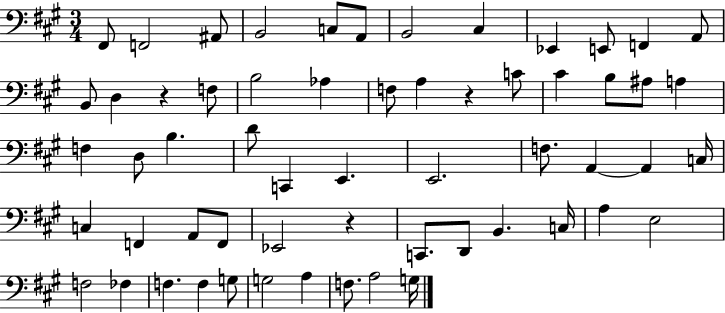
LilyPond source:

{
  \clef bass
  \numericTimeSignature
  \time 3/4
  \key a \major
  fis,8 f,2 ais,8 | b,2 c8 a,8 | b,2 cis4 | ees,4 e,8 f,4 a,8 | \break b,8 d4 r4 f8 | b2 aes4 | f8 a4 r4 c'8 | cis'4 b8 ais8 a4 | \break f4 d8 b4. | d'8 c,4 e,4. | e,2. | f8. a,4~ a,4 c16 | \break c4 f,4 a,8 f,8 | ees,2 r4 | c,8. d,8 b,4. c16 | a4 e2 | \break f2 fes4 | f4. f4 g8 | g2 a4 | f8. a2 g16 | \break \bar "|."
}